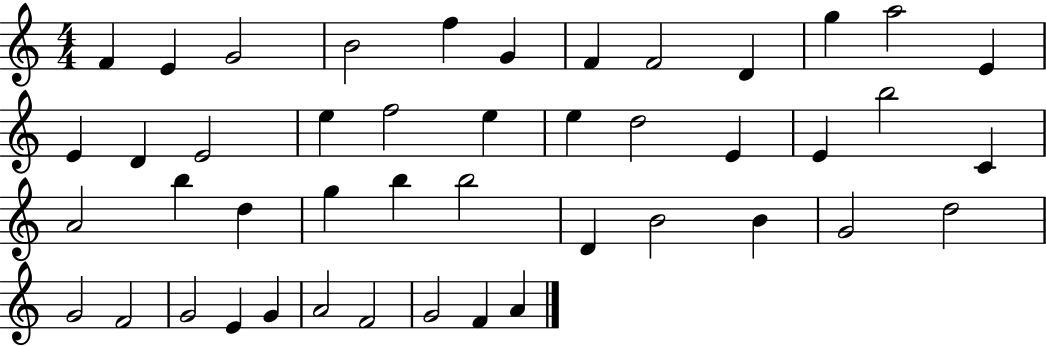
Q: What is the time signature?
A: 4/4